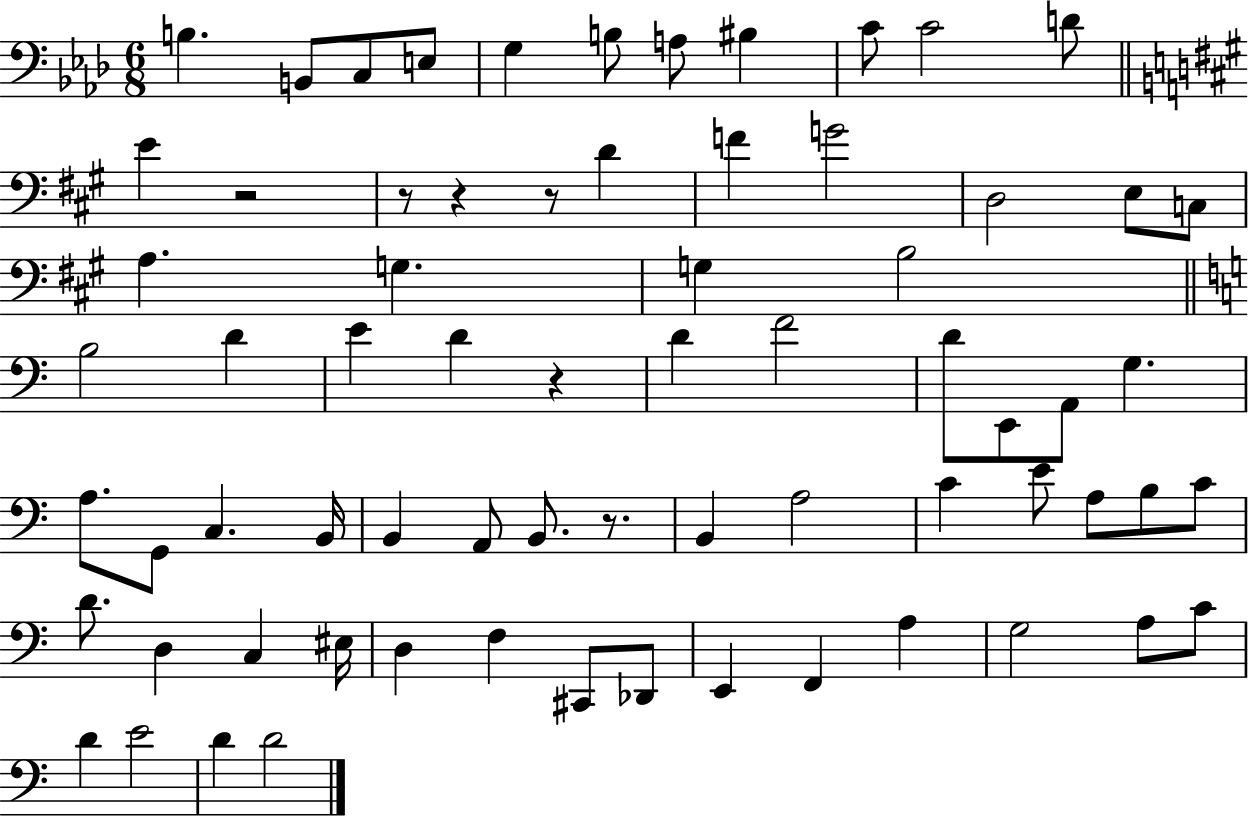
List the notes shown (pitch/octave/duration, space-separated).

B3/q. B2/e C3/e E3/e G3/q B3/e A3/e B#3/q C4/e C4/h D4/e E4/q R/h R/e R/q R/e D4/q F4/q G4/h D3/h E3/e C3/e A3/q. G3/q. G3/q B3/h B3/h D4/q E4/q D4/q R/q D4/q F4/h D4/e E2/e A2/e G3/q. A3/e. G2/e C3/q. B2/s B2/q A2/e B2/e. R/e. B2/q A3/h C4/q E4/e A3/e B3/e C4/e D4/e. D3/q C3/q E#3/s D3/q F3/q C#2/e Db2/e E2/q F2/q A3/q G3/h A3/e C4/e D4/q E4/h D4/q D4/h